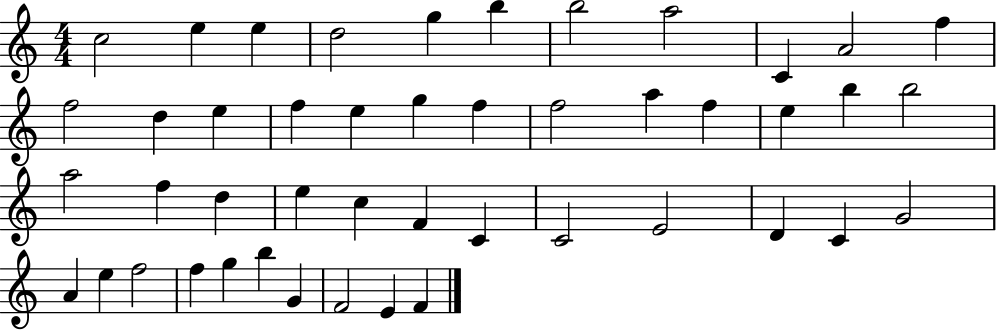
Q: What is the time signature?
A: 4/4